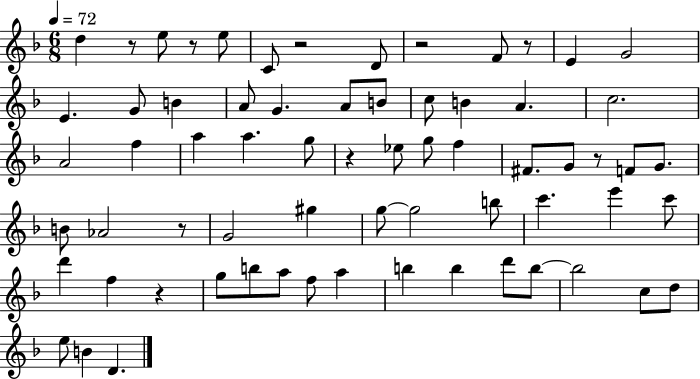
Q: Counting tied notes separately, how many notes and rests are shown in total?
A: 67